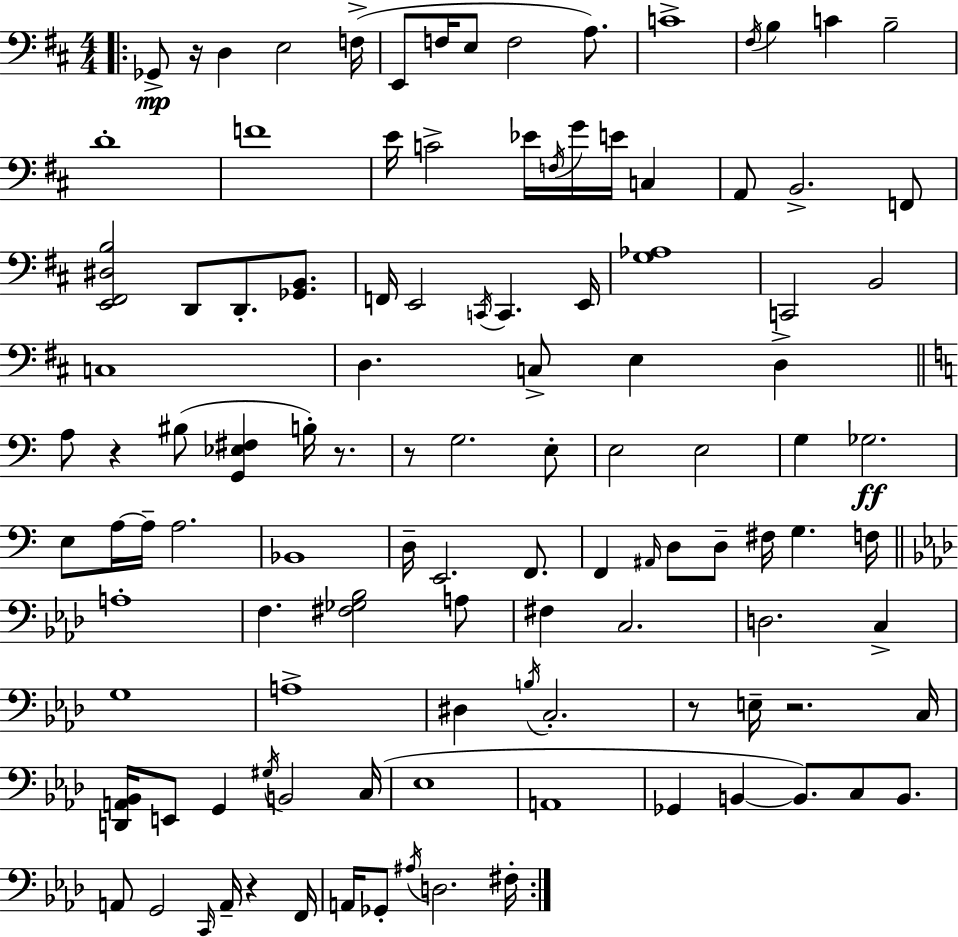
{
  \clef bass
  \numericTimeSignature
  \time 4/4
  \key d \major
  \repeat volta 2 { \bar ".|:" ges,8->\mp r16 d4 e2 f16->( | e,8 f16 e8 f2 a8.) | c'1-> | \acciaccatura { fis16 } b4 c'4 b2-- | \break d'1-. | f'1 | e'16 c'2-> ees'16 \acciaccatura { f16 } g'16 e'16 c4 | a,8 b,2.-> f,8 | \break <e, fis, dis b>2 d,8 d,8.-. <ges, b,>8. | f,16 e,2 \acciaccatura { c,16 } c,4. e,16 | <g aes>1 | c,2 b,2 | \break c1 | d4. c8-> e4 d4-> | \bar "||" \break \key c \major a8 r4 bis8( <g, ees fis>4 b16-.) r8. | r8 g2. e8-. | e2 e2 | g4 ges2.\ff | \break e8 a16~ a16-- a2. | bes,1 | d16-- e,2. f,8. | f,4 \grace { ais,16 } d8 d8-- fis16 g4. f16 | \break \bar "||" \break \key aes \major a1-. | f4. <fis ges bes>2 a8 | fis4 c2. | d2. c4-> | \break g1 | a1-> | dis4 \acciaccatura { b16 } c2.-. | r8 e16-- r2. c16 | \break <d, a, bes,>16 e,8 g,4 \acciaccatura { gis16 } b,2 c16( | ees1 | a,1 | ges,4 b,4~ b,8.) c8 b,8. | \break a,8 g,2 \grace { c,16 } a,16-- r4 f,16 | a,16 ges,8-. \acciaccatura { ais16 } d2. fis16-. | }
}